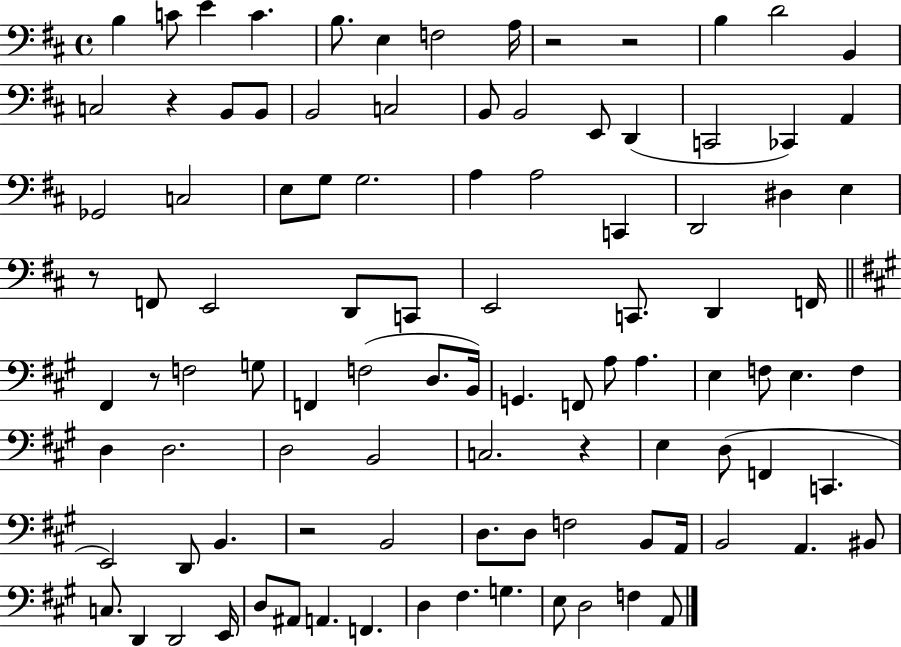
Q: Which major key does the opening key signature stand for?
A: D major